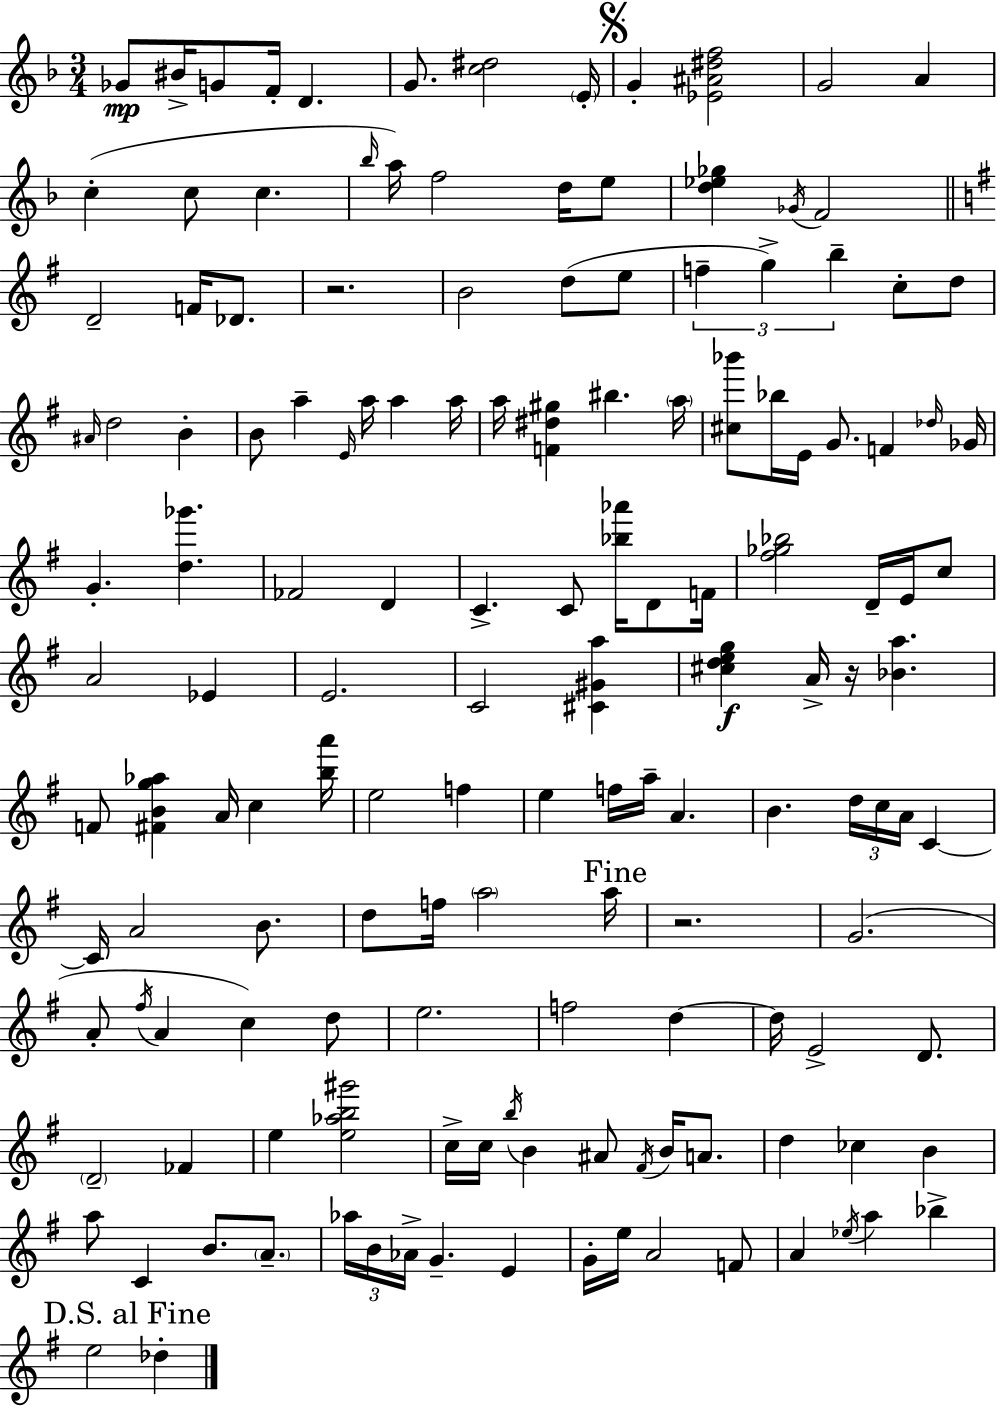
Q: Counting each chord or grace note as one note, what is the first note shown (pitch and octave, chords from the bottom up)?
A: Gb4